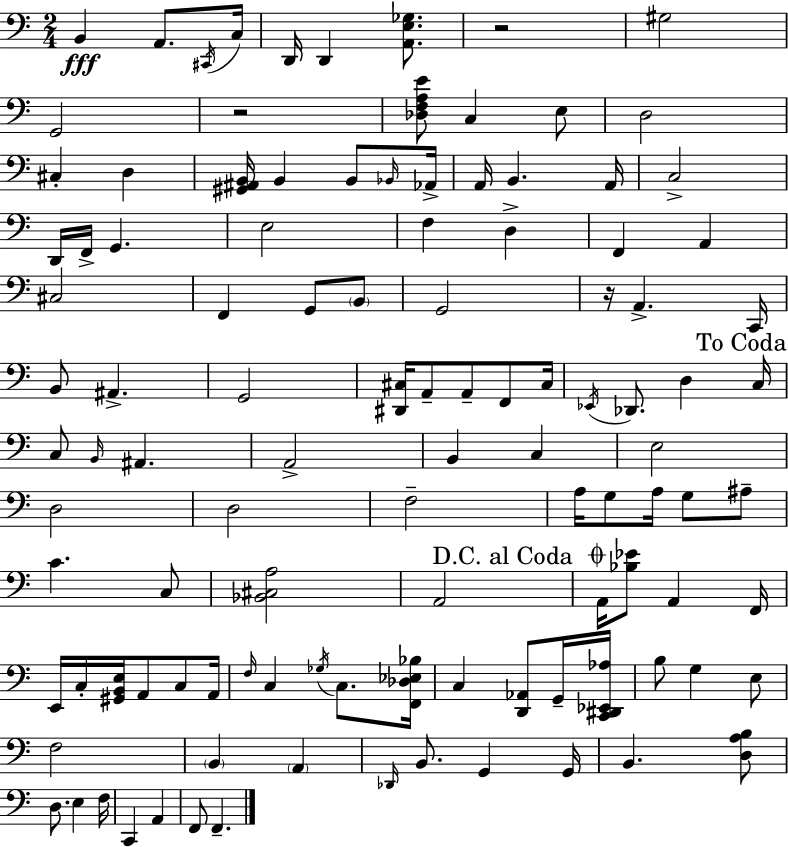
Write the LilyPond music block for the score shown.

{
  \clef bass
  \numericTimeSignature
  \time 2/4
  \key c \major
  b,4\fff a,8. \acciaccatura { cis,16 } c16 | d,16 d,4 <a, e ges>8. | r2 | gis2 | \break g,2 | r2 | <des f a e'>8 c4 e8 | d2 | \break cis4-. d4 | <gis, ais, b,>16 b,4 b,8 \grace { bes,16 } aes,16-> | a,16 b,4. a,16 | c2-> | \break d,16 f,16-> g,4. | e2 | f4 d4-> | f,4 a,4 | \break cis2 | f,4 g,8 \parenthesize b,8 | g,2 | r16 a,4.-> c,16 | \break b,8 ais,4.-> | g,2 | <dis, cis>16 a,8-- a,8-- f,8 cis16 | \acciaccatura { ees,16 } des,8. d4 c16 | \break \once \override Score.RehearsalMark.break-visibility = #begin-of-line-invisible \once \override Score.RehearsalMark.self-alignment-X = #RIGHT \mark "To Coda" c8 \grace { b,16 } ais,4. | a,2-> | b,4 c4 | e2 | \break d2 | d2 | f2-- | a16 g8 a16 g8 ais8-- | \break c'4. c8 | <bes, cis a>2 | a,2 | \once \override Score.RehearsalMark.break-visibility = #begin-of-line-invisible \once \override Score.RehearsalMark.self-alignment-X = #RIGHT \mark "D.C. al Coda" <>^\markup { \musicglyph "scripts.coda" } a,16 <bes ees'>8 a,4 f,16 | \break e,16 c16-. <gis, b, e>16 a,8 c8 a,16 | \grace { f16 } c4 \acciaccatura { ges16 } c8. <f, des ees bes>16 | c4 <d, aes,>8 g,16-- <c, dis, ees, aes>16 | b8 g4 e8 | \break f2 | \parenthesize b,4 \parenthesize a,4 | \grace { des,16 } b,8. g,4 g,16 | b,4. <d a b>8 | \break d8. e4 f16 | c,4 a,4 | f,8 f,4.-- | \bar "|."
}